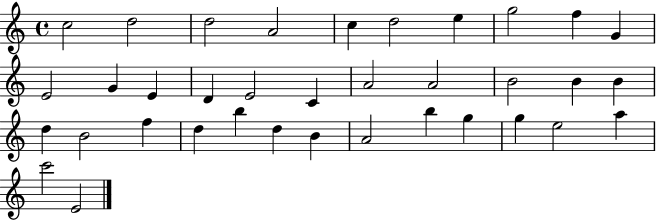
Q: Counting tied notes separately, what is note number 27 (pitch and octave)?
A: D5